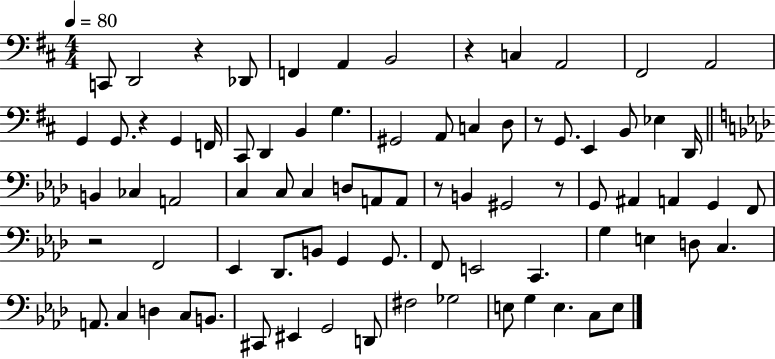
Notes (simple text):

C2/e D2/h R/q Db2/e F2/q A2/q B2/h R/q C3/q A2/h F#2/h A2/h G2/q G2/e. R/q G2/q F2/s C#2/e D2/q B2/q G3/q. G#2/h A2/e C3/q D3/e R/e G2/e. E2/q B2/e Eb3/q D2/s B2/q Cb3/q A2/h C3/q C3/e C3/q D3/e A2/e A2/e R/e B2/q G#2/h R/e G2/e A#2/q A2/q G2/q F2/e R/h F2/h Eb2/q Db2/e. B2/e G2/q G2/e. F2/e E2/h C2/q. G3/q E3/q D3/e C3/q. A2/e. C3/q D3/q C3/e B2/e. C#2/e E#2/q G2/h D2/e F#3/h Gb3/h E3/e G3/q E3/q. C3/e E3/e